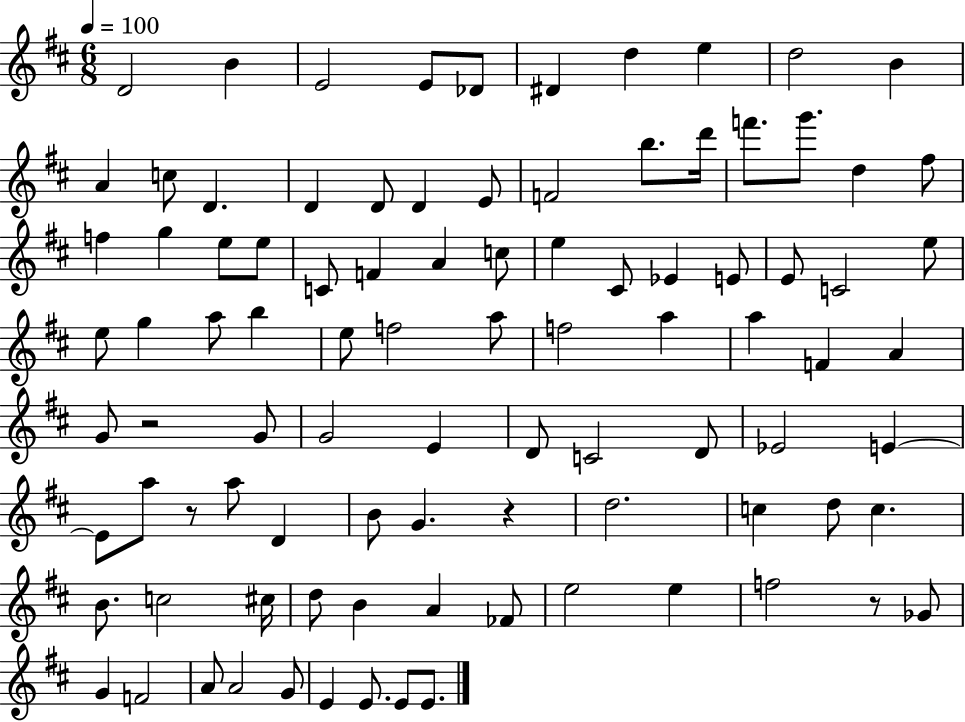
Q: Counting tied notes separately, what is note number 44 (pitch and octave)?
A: E5